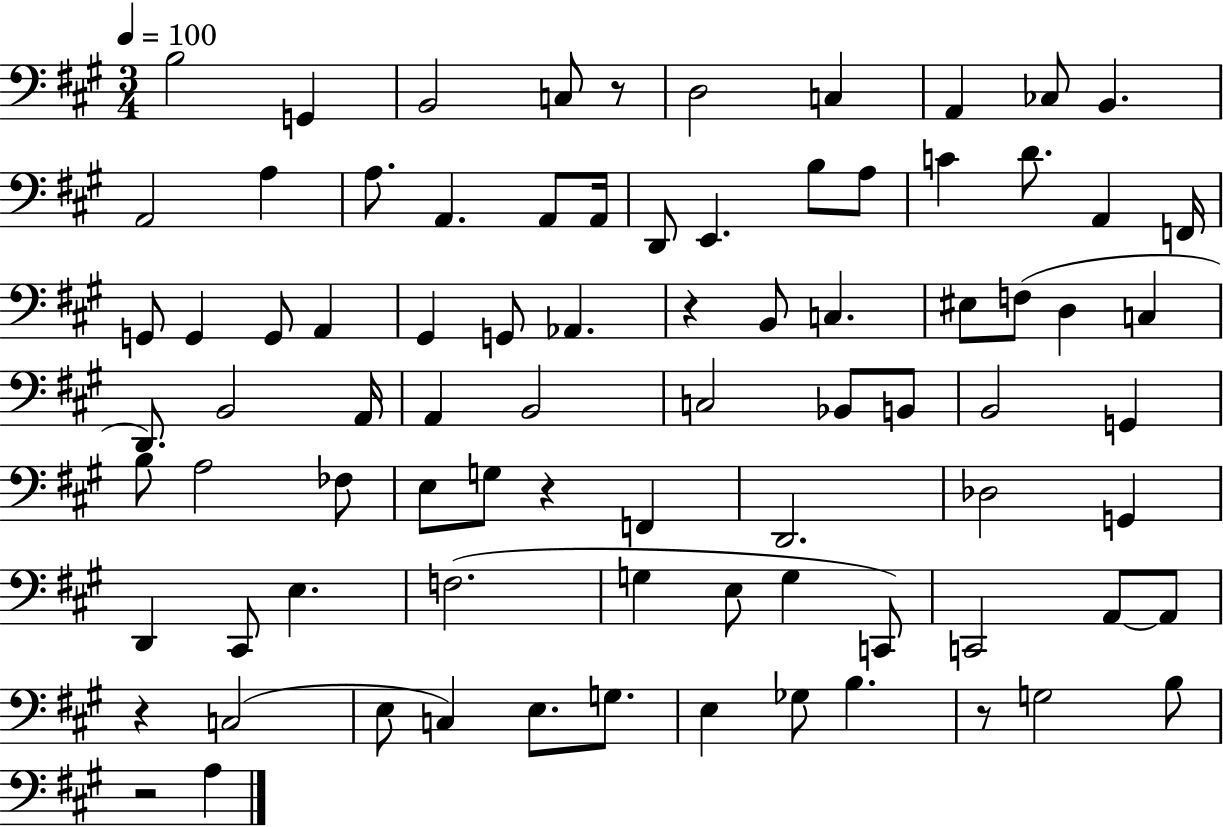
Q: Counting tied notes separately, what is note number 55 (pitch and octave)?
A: G2